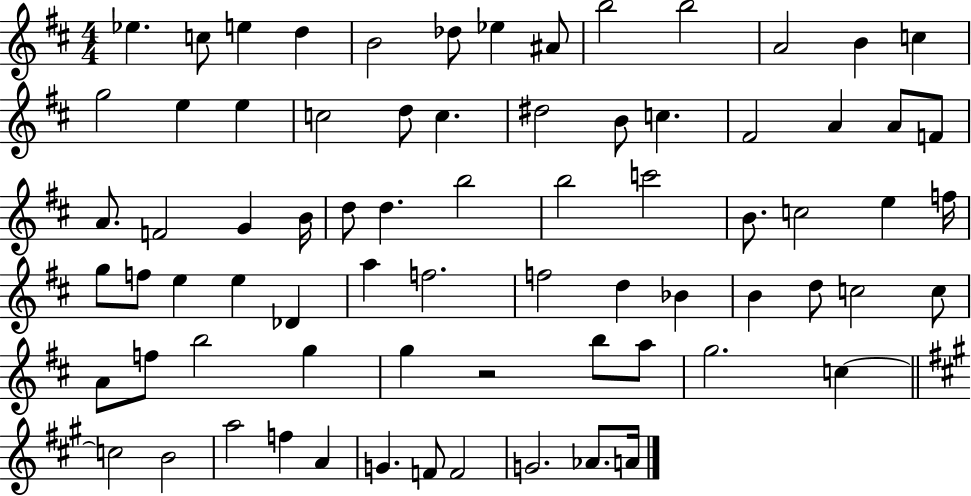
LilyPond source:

{
  \clef treble
  \numericTimeSignature
  \time 4/4
  \key d \major
  ees''4. c''8 e''4 d''4 | b'2 des''8 ees''4 ais'8 | b''2 b''2 | a'2 b'4 c''4 | \break g''2 e''4 e''4 | c''2 d''8 c''4. | dis''2 b'8 c''4. | fis'2 a'4 a'8 f'8 | \break a'8. f'2 g'4 b'16 | d''8 d''4. b''2 | b''2 c'''2 | b'8. c''2 e''4 f''16 | \break g''8 f''8 e''4 e''4 des'4 | a''4 f''2. | f''2 d''4 bes'4 | b'4 d''8 c''2 c''8 | \break a'8 f''8 b''2 g''4 | g''4 r2 b''8 a''8 | g''2. c''4~ | \bar "||" \break \key a \major c''2 b'2 | a''2 f''4 a'4 | g'4. f'8 f'2 | g'2. aes'8. a'16 | \break \bar "|."
}